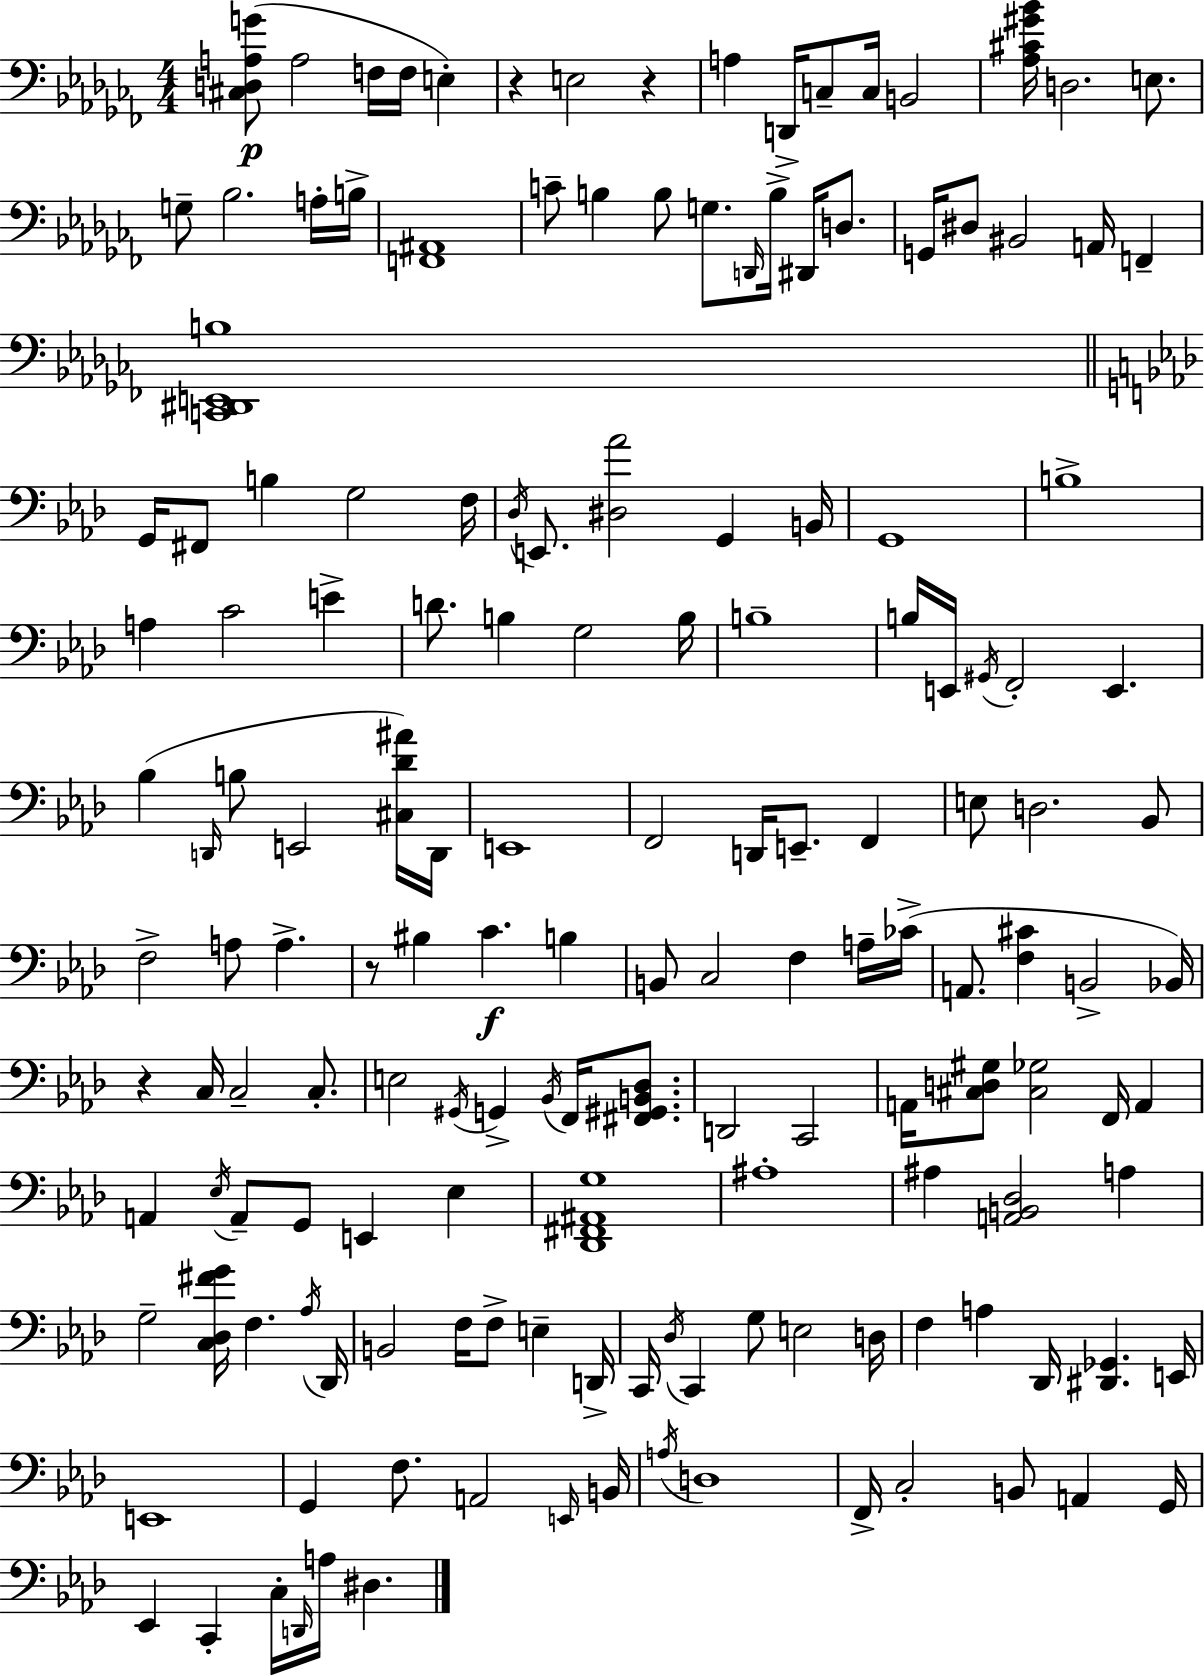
{
  \clef bass
  \numericTimeSignature
  \time 4/4
  \key aes \minor
  <cis d a g'>8(\p a2 f16 f16 e4-.) | r4 e2 r4 | a4 d,16-> c8-- c16 b,2 | <aes cis' gis' bes'>16 d2. e8. | \break g8-- bes2. a16-. b16-> | <f, ais,>1 | c'8-- b4 b8 g8. \grace { d,16 } b16-> dis,16 d8. | g,16 dis8 bis,2 a,16 f,4-- | \break <c, dis, e, b>1 | \bar "||" \break \key aes \major g,16 fis,8 b4 g2 f16 | \acciaccatura { des16 } e,8. <dis aes'>2 g,4 b,16 | g,1 | b1-> | \break a4 c'2 e'4-> | d'8. b4 g2 b16 | b1-- | b16 e,16 \acciaccatura { gis,16 } f,2-. e,4. | \break bes4( \grace { d,16 } b8 e,2 <cis des' ais'>16) d,16 | e,1 | f,2 d,16 e,8.-- f,4 | e8 d2. bes,8 | \break f2-> a8 a4.-> | r8 bis4 c'4.\f b4 | b,8 c2 f4 a16-- ces'16->( | a,8. <f cis'>4 b,2-> bes,16) | \break r4 c16 c2-- c8.-. | e2 \acciaccatura { gis,16 } g,4-> \acciaccatura { bes,16 } f,16 <fis, gis, b, des>8. | d,2 c,2 | a,16 <cis d gis>8 <cis ges>2 f,16 a,4 | \break a,4 \acciaccatura { ees16 } a,8-- g,8 e,4 ees4 | <des, fis, ais, g>1 | ais1-. | ais4 <a, b, des>2 a4 | \break g2-- <c des fis' g'>16 f4. \acciaccatura { aes16 } des,16 | b,2 f16 f8-> e4-- d,16-> | c,16 \acciaccatura { des16 } c,4 g8 e2 d16 | f4 a4 des,16 <dis, ges,>4. e,16 | \break e,1 | g,4 f8. a,2 \grace { e,16 } b,16 | \acciaccatura { a16 } d1 | f,16-> c2-. b,8 a,4 g,16 | \break ees,4 c,4-. c16-. \grace { d,16 } a16 dis4. | \bar "|."
}